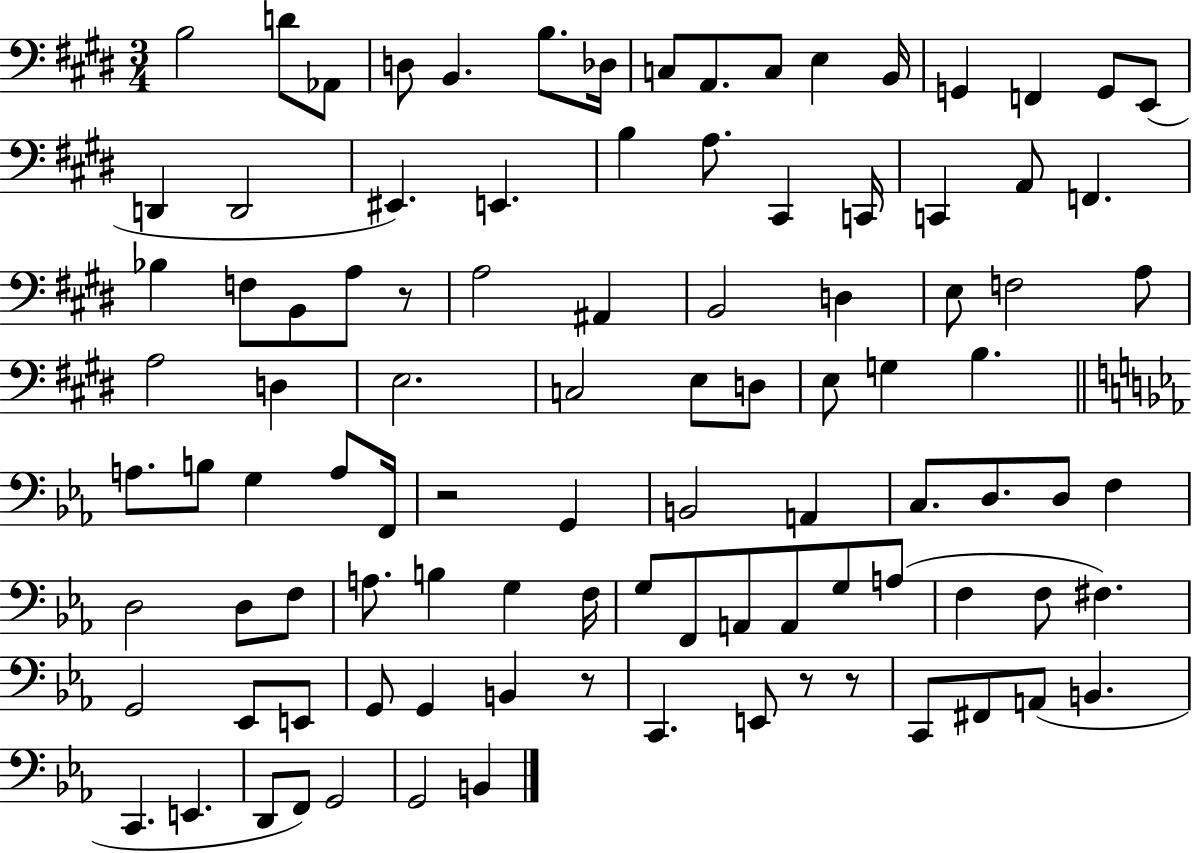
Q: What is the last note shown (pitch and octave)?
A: B2